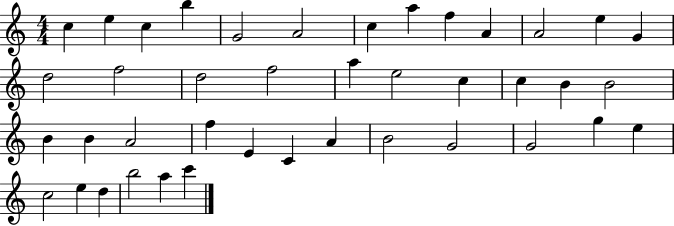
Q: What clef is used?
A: treble